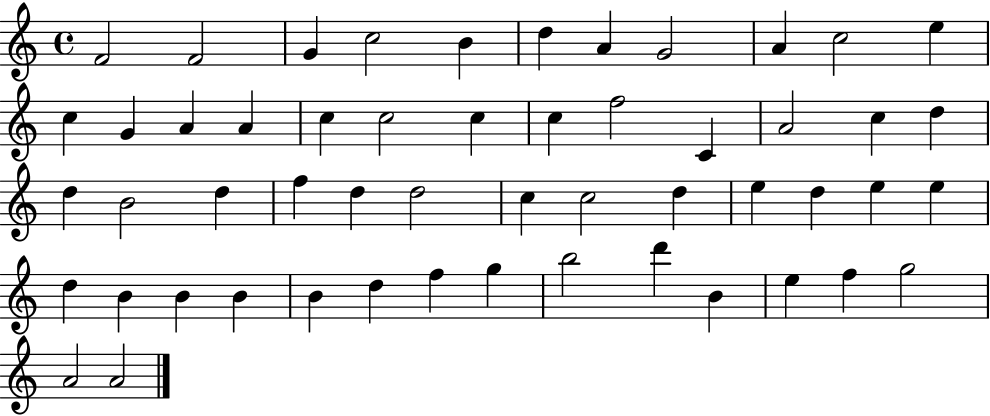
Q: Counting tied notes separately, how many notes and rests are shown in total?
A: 53